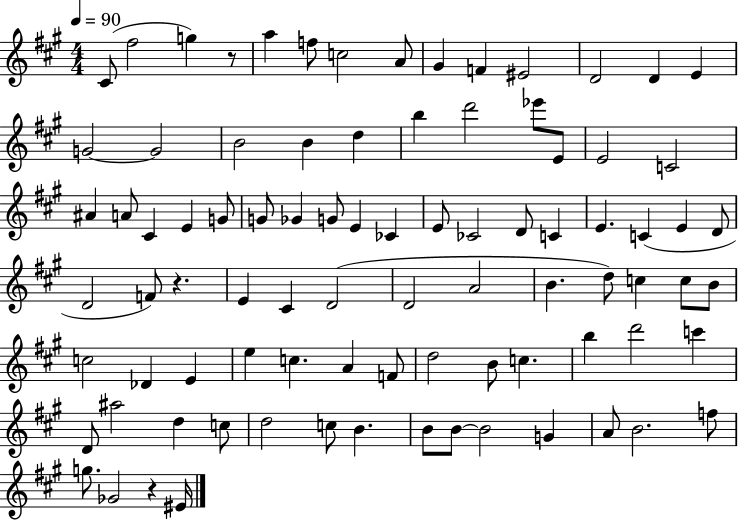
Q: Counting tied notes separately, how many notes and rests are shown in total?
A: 87